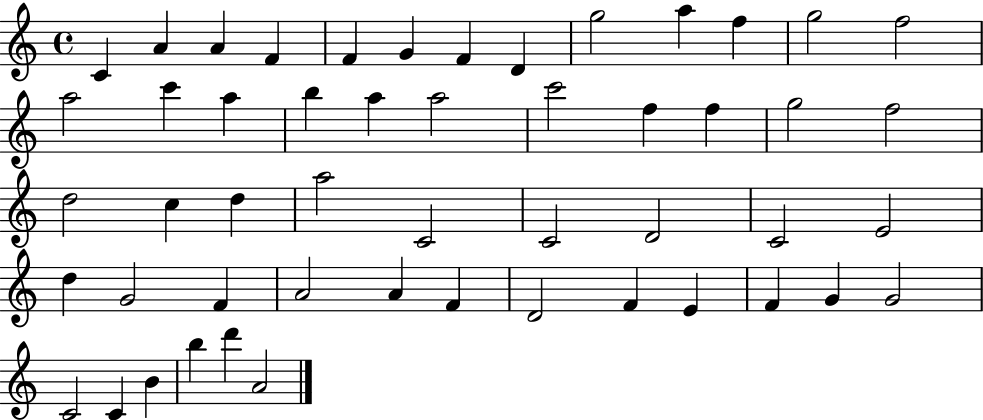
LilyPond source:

{
  \clef treble
  \time 4/4
  \defaultTimeSignature
  \key c \major
  c'4 a'4 a'4 f'4 | f'4 g'4 f'4 d'4 | g''2 a''4 f''4 | g''2 f''2 | \break a''2 c'''4 a''4 | b''4 a''4 a''2 | c'''2 f''4 f''4 | g''2 f''2 | \break d''2 c''4 d''4 | a''2 c'2 | c'2 d'2 | c'2 e'2 | \break d''4 g'2 f'4 | a'2 a'4 f'4 | d'2 f'4 e'4 | f'4 g'4 g'2 | \break c'2 c'4 b'4 | b''4 d'''4 a'2 | \bar "|."
}